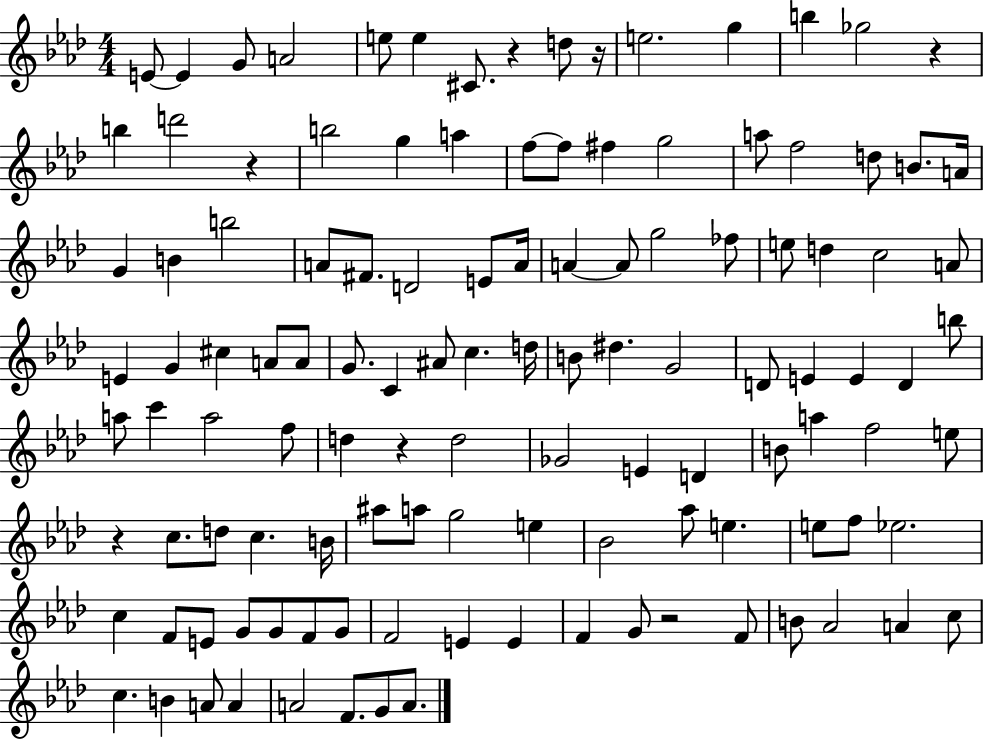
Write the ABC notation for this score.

X:1
T:
M:4/4
L:1/8
K:Ab
=E- =E2 G =A4 | =e =e2 ^C3/2 z2 =d z/2 | =e6 g2 | =b2 _g4 z2 |
=b2 =d'4 z2 | =b4 g2 =a2 | f- f ^f2 g4 | =a f4 =d =B3/2 =A/2 |
G2 =B2 =b4 | =A ^F3/2 =D4 =E =A/2 | =A2- =A g4 _f | =e =d2 c4 =A |
=E2 G2 ^c2 =A =A | G3/2 C2 ^A c3 =d/2 | =B ^d3 G4 | =D =E2 =E2 =D2 =b |
=a c'2 =a4 f | =d2 z2 =d4 | _G4 =E2 =D2 | =B =a2 f4 =e |
z2 c3/2 =d c3 =B/2 | ^a =a g4 =e2 | B4 a =e3 | =e f _e6 |
c2 F =E G G F G | F4 =E2 =E2 | F2 G z4 F | =B A4 =A2 c |
c3 =B2 =A =A2 | =A4 F3/2 G =A3/2 |]